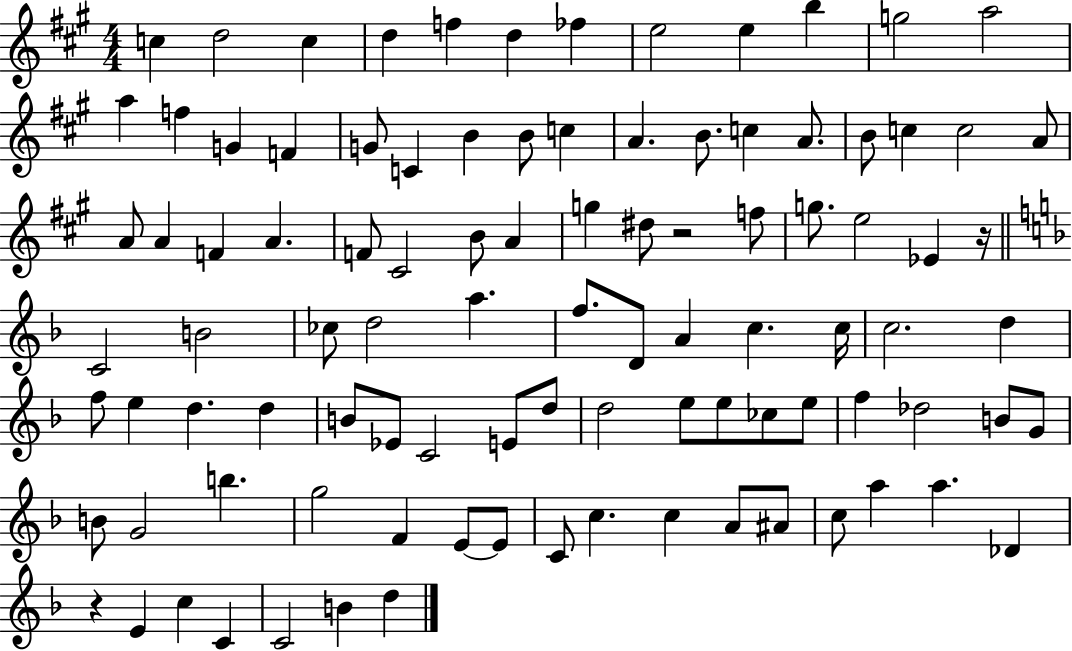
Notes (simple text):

C5/q D5/h C5/q D5/q F5/q D5/q Fb5/q E5/h E5/q B5/q G5/h A5/h A5/q F5/q G4/q F4/q G4/e C4/q B4/q B4/e C5/q A4/q. B4/e. C5/q A4/e. B4/e C5/q C5/h A4/e A4/e A4/q F4/q A4/q. F4/e C#4/h B4/e A4/q G5/q D#5/e R/h F5/e G5/e. E5/h Eb4/q R/s C4/h B4/h Cb5/e D5/h A5/q. F5/e. D4/e A4/q C5/q. C5/s C5/h. D5/q F5/e E5/q D5/q. D5/q B4/e Eb4/e C4/h E4/e D5/e D5/h E5/e E5/e Cb5/e E5/e F5/q Db5/h B4/e G4/e B4/e G4/h B5/q. G5/h F4/q E4/e E4/e C4/e C5/q. C5/q A4/e A#4/e C5/e A5/q A5/q. Db4/q R/q E4/q C5/q C4/q C4/h B4/q D5/q